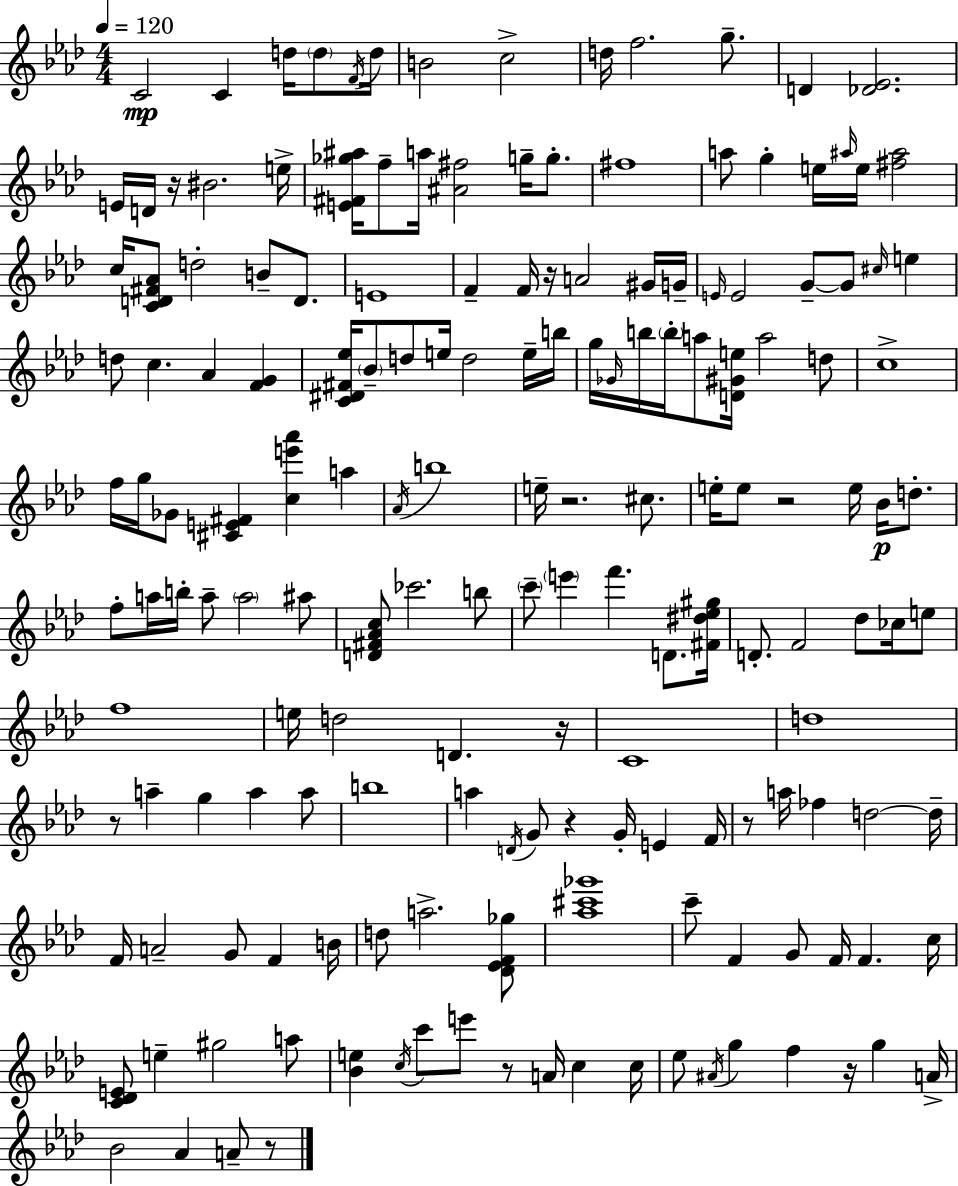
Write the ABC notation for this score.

X:1
T:
M:4/4
L:1/8
Q:1/4=120
K:Ab
!mp!C4 C2 =d/2 =d {/F/2} =d/2 | =B4 !accent!c4 | =d/2 f6 !tenuto!g3/2 | =D2 [_DE]6 |
=E/2 =D/2 z/2 ^B6 !accent!=e/2 | [=E^F_g^a]/2 !tenuto!=f =a/2 [^A^f]4 !tenuto!=g/2 .=g3/2 | ^f8 | =a .g2 =e/2 {^a/2} =e/2 [^f^a]4 |
c/2 [C=D^FA] .=d4 !tenuto!=B =D3/2 | =E8 | !tenuto!F2 F/2 z/2 =A4 ^G/2 !tenuto!=G/2 | {=E/2} =E4 !tenuto!G- G {^c/2} =e2 |
=d c3 A2 [FG]2 | [C^D^Fe]/2 !tenuto!B =d =e/2 =d4 !tenuto!=e/2 =b/2 | g/2 {_G/2} =b/2 .=b/2 =a [=D^G=e]/2 =a4 =d | !accent!c8 |
f/2 g/2 _G [^C=E^F]2 [=c=e'a']2 =a2 | {/A/2} =b8 | !tenuto!=e/2 z6 ^c3/2 | .=e/2 =e z4 =e/2 !p!B/2 .=d3/2 |
.f =a/2 .=b/2 !tenuto!=a =a4 ^a | [=D^FAc] _c'6 =b | !tenuto!c' =e'2 f'3 =D3/2 [^F^d_e^g]/2 | .=D3/2 F4 _d _c/2 =e |
f8 | =e/2 =d4 =D3 z/2 | C8 | =d8 |
z !tenuto!=a2 g2 =a2 =a | =b8 | =a2 {/=D/2} G z2 .G/2 =E2 F/2 | z =a/2 _f2 =d4- !tenuto!=d/2 |
F/2 !tenuto!=A4 G F2 =B/2 | =d !accent!=a6 [_DEF_g] | [a^c'_g']8 | !tenuto!c' F2 G F/2 F3 c/2 |
[CD=E] !tenuto!=e2 ^g4 =a | [B=e]2 {/c/2} c' =e' z =A/2 c2 c/2 | e {/^A/2} g2 f2 z/2 g2 !accent!=A/2 | B4 A2 !tenuto!=A z |]